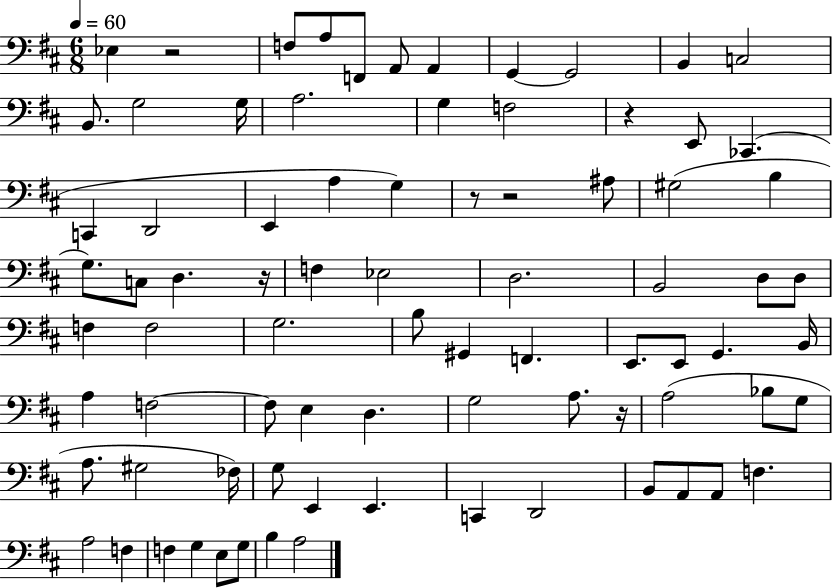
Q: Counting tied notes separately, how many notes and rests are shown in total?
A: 81